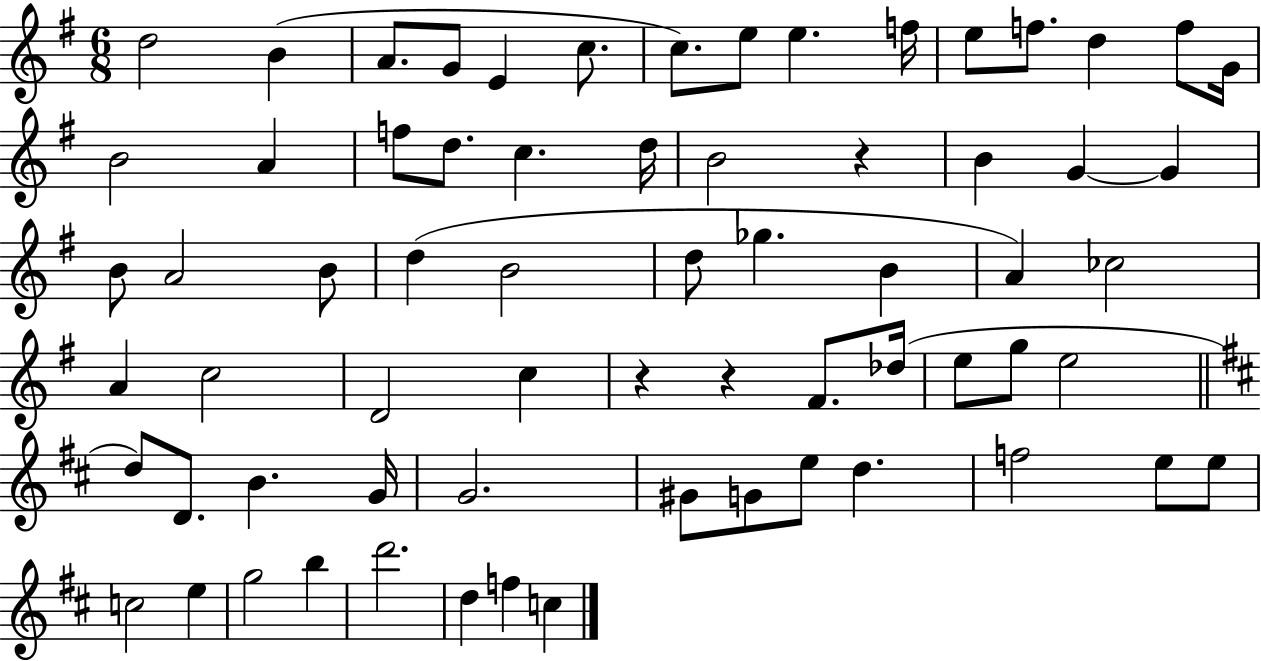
{
  \clef treble
  \numericTimeSignature
  \time 6/8
  \key g \major
  d''2 b'4( | a'8. g'8 e'4 c''8. | c''8.) e''8 e''4. f''16 | e''8 f''8. d''4 f''8 g'16 | \break b'2 a'4 | f''8 d''8. c''4. d''16 | b'2 r4 | b'4 g'4~ g'4 | \break b'8 a'2 b'8 | d''4( b'2 | d''8 ges''4. b'4 | a'4) ces''2 | \break a'4 c''2 | d'2 c''4 | r4 r4 fis'8. des''16( | e''8 g''8 e''2 | \break \bar "||" \break \key d \major d''8) d'8. b'4. g'16 | g'2. | gis'8 g'8 e''8 d''4. | f''2 e''8 e''8 | \break c''2 e''4 | g''2 b''4 | d'''2. | d''4 f''4 c''4 | \break \bar "|."
}